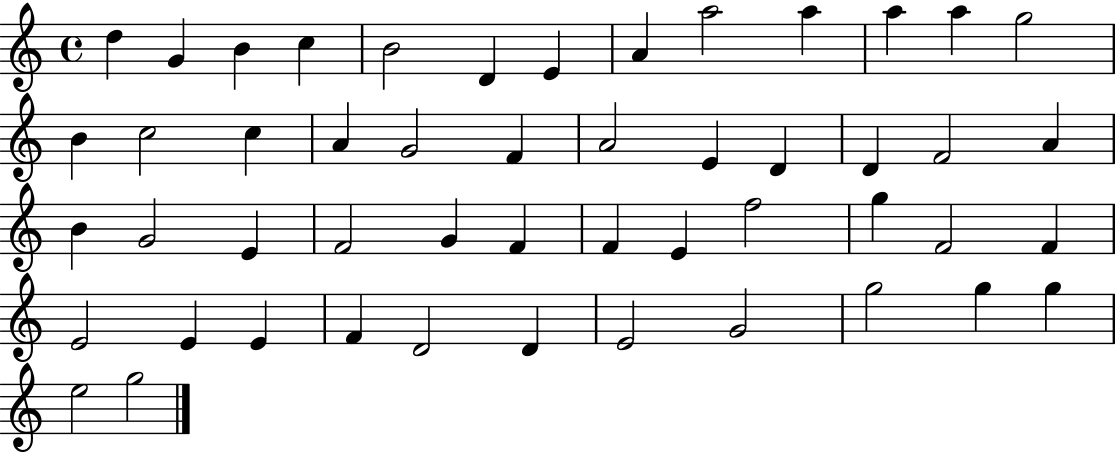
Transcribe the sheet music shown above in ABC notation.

X:1
T:
M:C
L:1/8
K:C
d2 G2 B2 c2 | B4 D2 E2 | A2 a4 a2 | a2 a2 g4 |
B2 c4 c2 | A2 G4 F2 | A4 E2 D2 | D2 F4 A2 |
B2 G4 E2 | F4 G2 F2 | F2 E2 f4 | g2 F4 F2 |
E4 E2 E2 | F2 D4 D2 | E4 G4 | g4 g2 g2 |
e4 g4 |]